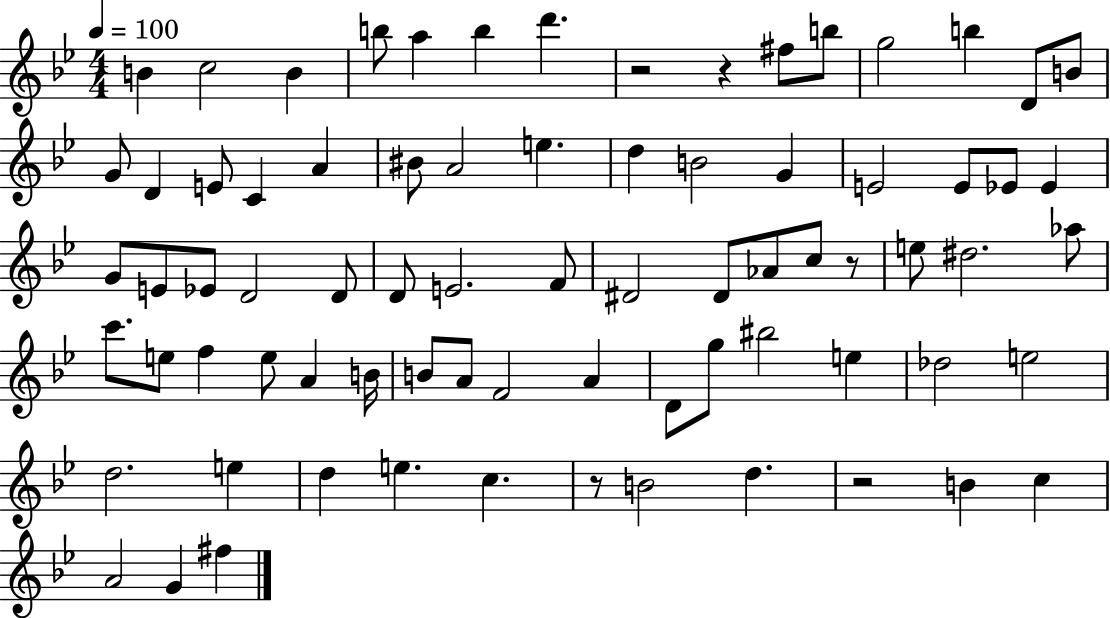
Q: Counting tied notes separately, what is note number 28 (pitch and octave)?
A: Eb4